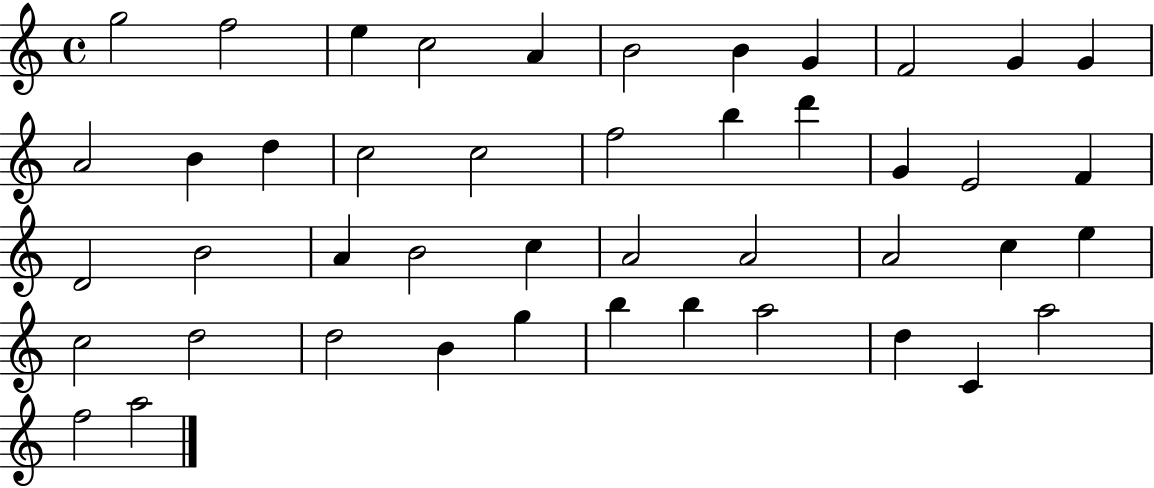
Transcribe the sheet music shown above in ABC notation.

X:1
T:
M:C
L:1/8
K:C
g4 f4 | e2 c4 A2 | B4 B2 G2 | F4 G2 G2 |
A4 B2 d2 | c4 c4 | f4 b2 d'2 | G2 E4 F2 |
D4 B4 | A2 B4 c2 | A4 A4 | A4 c2 e2 |
c4 d4 | d4 B2 g2 | b2 b2 a4 | d2 C2 a4 |
f4 a4 |]